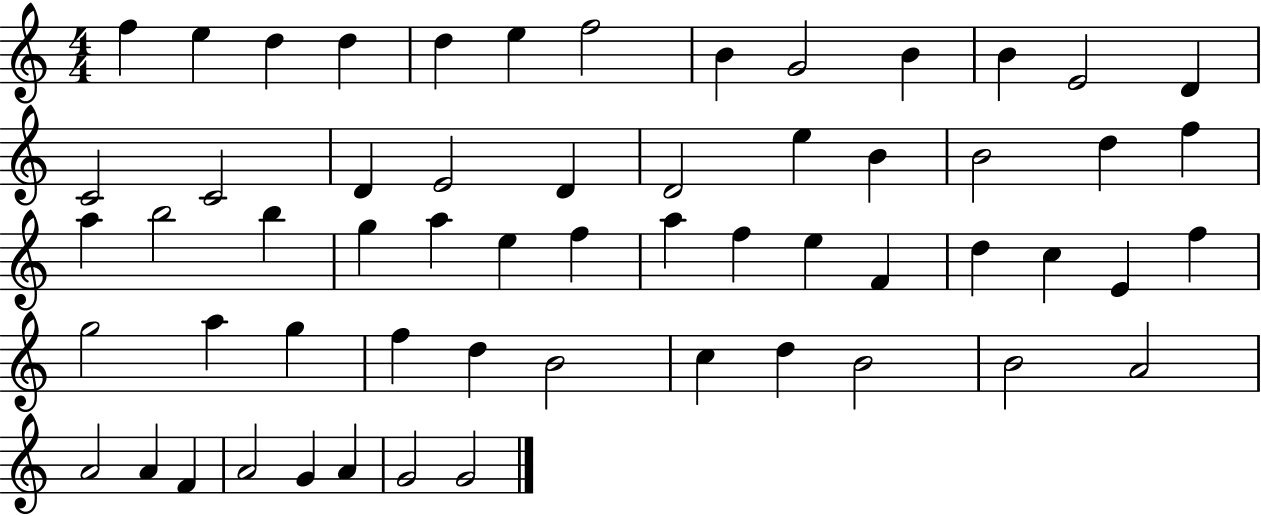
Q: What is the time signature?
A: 4/4